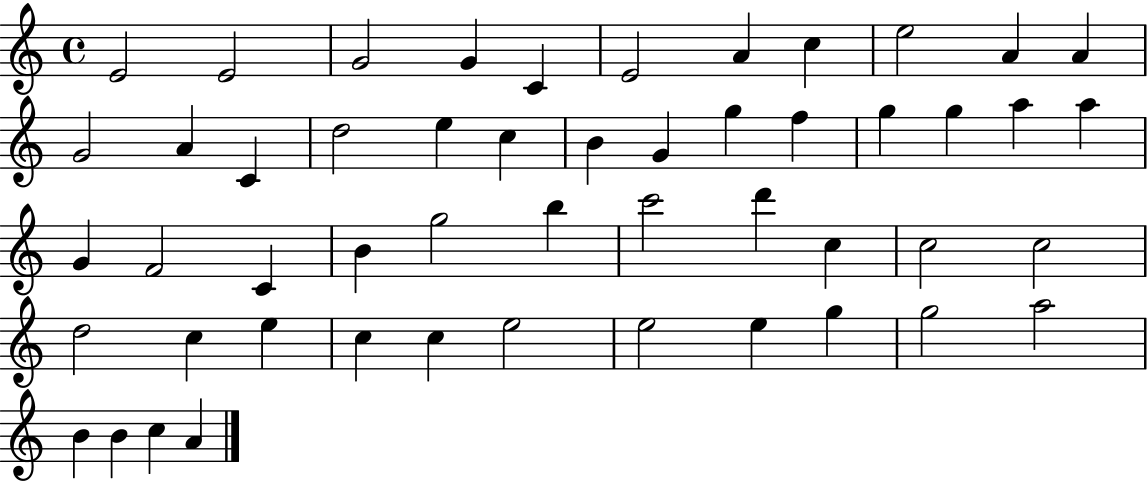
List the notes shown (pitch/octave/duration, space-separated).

E4/h E4/h G4/h G4/q C4/q E4/h A4/q C5/q E5/h A4/q A4/q G4/h A4/q C4/q D5/h E5/q C5/q B4/q G4/q G5/q F5/q G5/q G5/q A5/q A5/q G4/q F4/h C4/q B4/q G5/h B5/q C6/h D6/q C5/q C5/h C5/h D5/h C5/q E5/q C5/q C5/q E5/h E5/h E5/q G5/q G5/h A5/h B4/q B4/q C5/q A4/q